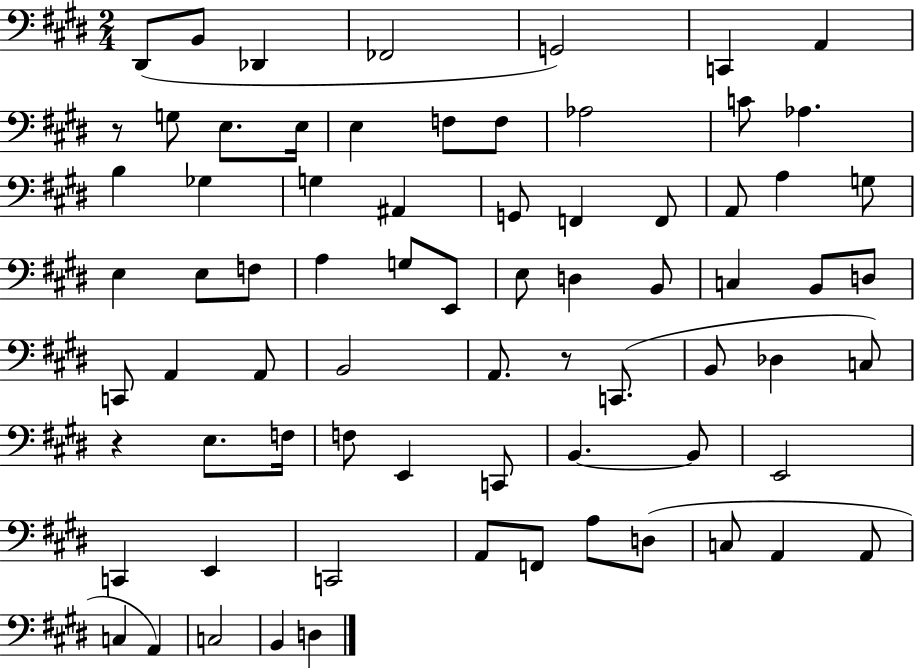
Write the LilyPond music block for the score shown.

{
  \clef bass
  \numericTimeSignature
  \time 2/4
  \key e \major
  dis,8( b,8 des,4 | fes,2 | g,2) | c,4 a,4 | \break r8 g8 e8. e16 | e4 f8 f8 | aes2 | c'8 aes4. | \break b4 ges4 | g4 ais,4 | g,8 f,4 f,8 | a,8 a4 g8 | \break e4 e8 f8 | a4 g8 e,8 | e8 d4 b,8 | c4 b,8 d8 | \break c,8 a,4 a,8 | b,2 | a,8. r8 c,8.( | b,8 des4 c8) | \break r4 e8. f16 | f8 e,4 c,8 | b,4.~ b,8 | e,2 | \break c,4 e,4 | c,2 | a,8 f,8 a8 d8( | c8 a,4 a,8 | \break c4 a,4) | c2 | b,4 d4 | \bar "|."
}